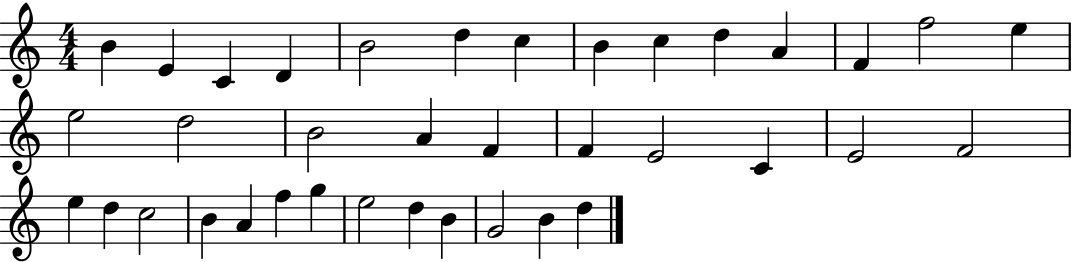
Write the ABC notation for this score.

X:1
T:
M:4/4
L:1/8
K:C
B2 E2 C2 D2 | B4 d2 c2 | B2 c2 d2 A2 | F2 f4 e2 |
e4 d4 | B4 A2 F2 | F2 E4 C2 | E4 F4 |
e2 d2 c4 | B2 A2 f2 g2 | e4 d2 B2 | G4 B2 d2 |]